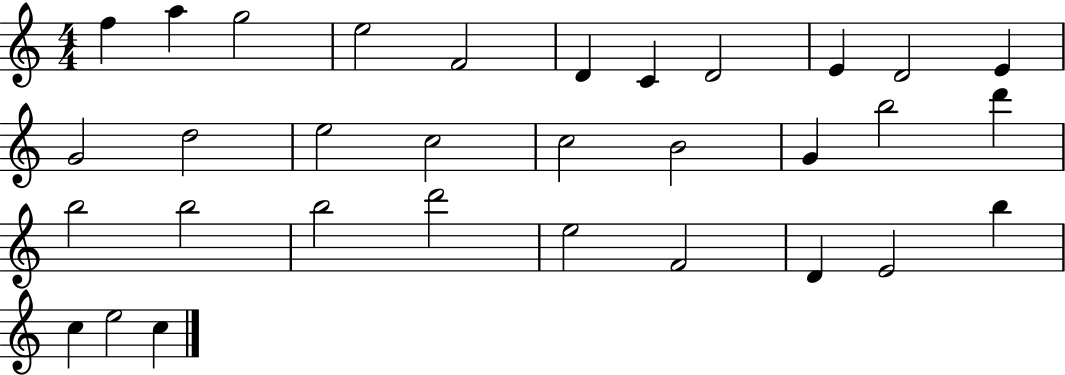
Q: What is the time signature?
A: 4/4